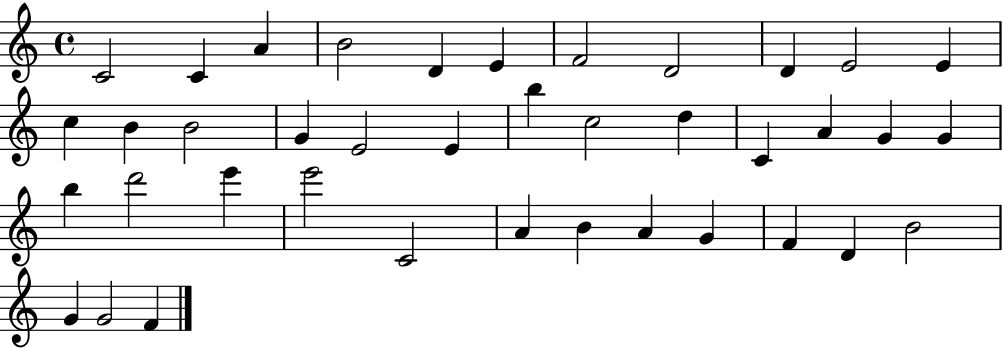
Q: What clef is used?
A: treble